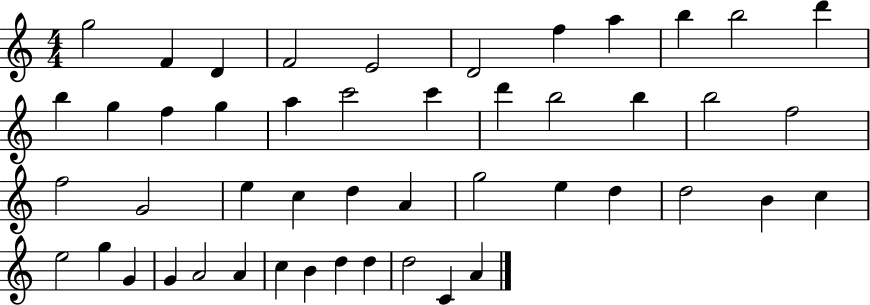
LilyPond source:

{
  \clef treble
  \numericTimeSignature
  \time 4/4
  \key c \major
  g''2 f'4 d'4 | f'2 e'2 | d'2 f''4 a''4 | b''4 b''2 d'''4 | \break b''4 g''4 f''4 g''4 | a''4 c'''2 c'''4 | d'''4 b''2 b''4 | b''2 f''2 | \break f''2 g'2 | e''4 c''4 d''4 a'4 | g''2 e''4 d''4 | d''2 b'4 c''4 | \break e''2 g''4 g'4 | g'4 a'2 a'4 | c''4 b'4 d''4 d''4 | d''2 c'4 a'4 | \break \bar "|."
}